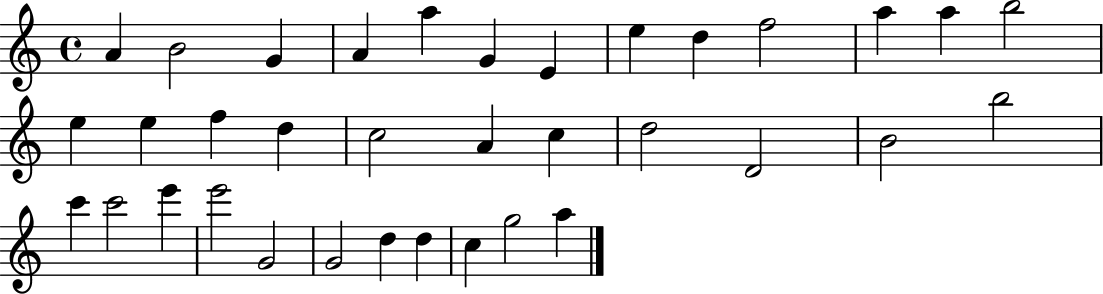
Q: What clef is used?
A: treble